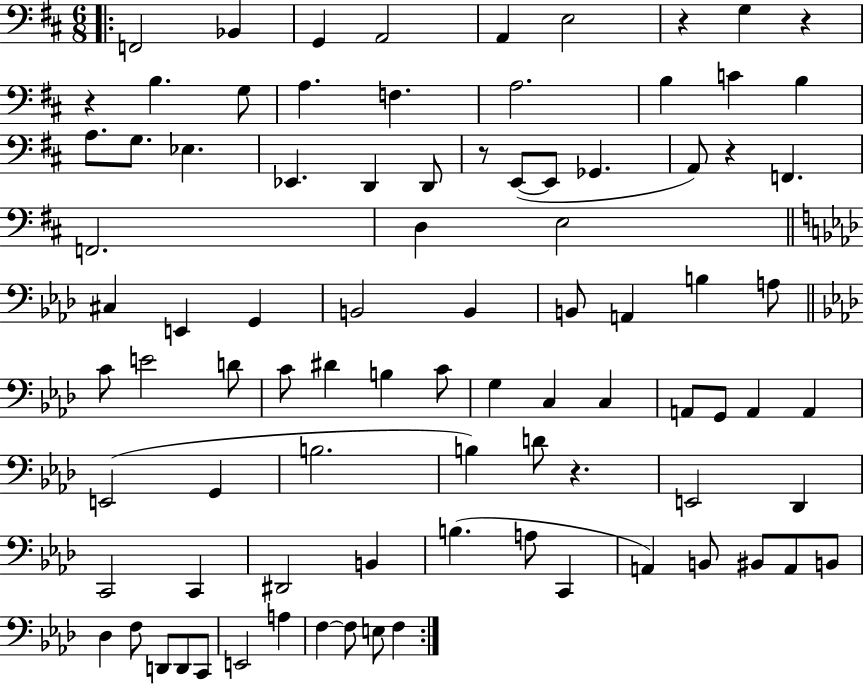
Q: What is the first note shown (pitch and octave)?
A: F2